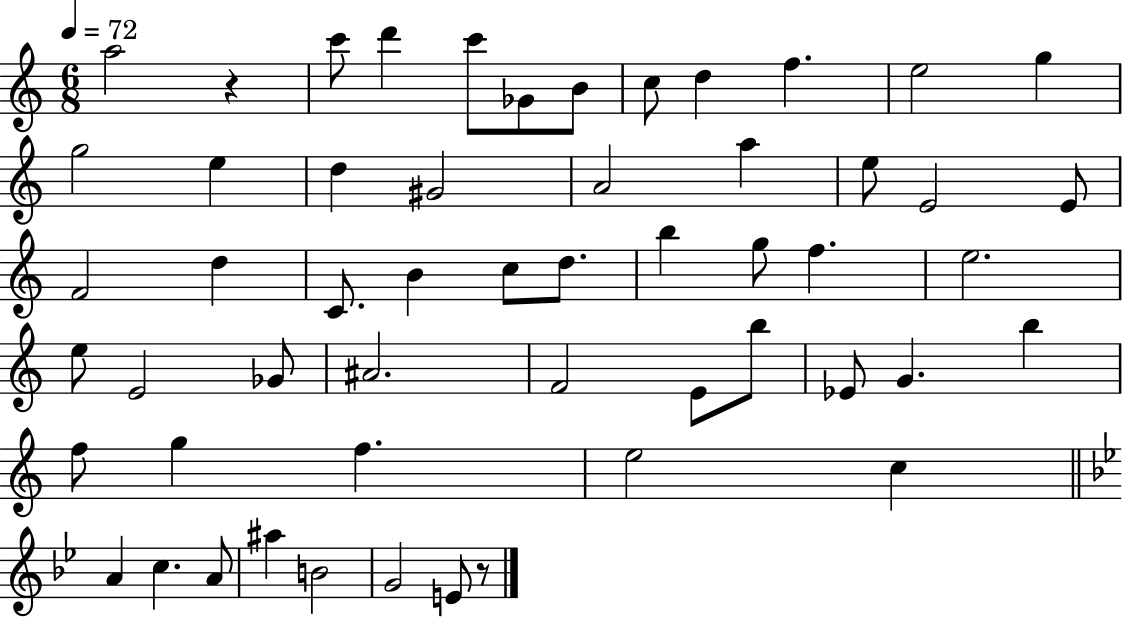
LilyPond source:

{
  \clef treble
  \numericTimeSignature
  \time 6/8
  \key c \major
  \tempo 4 = 72
  a''2 r4 | c'''8 d'''4 c'''8 ges'8 b'8 | c''8 d''4 f''4. | e''2 g''4 | \break g''2 e''4 | d''4 gis'2 | a'2 a''4 | e''8 e'2 e'8 | \break f'2 d''4 | c'8. b'4 c''8 d''8. | b''4 g''8 f''4. | e''2. | \break e''8 e'2 ges'8 | ais'2. | f'2 e'8 b''8 | ees'8 g'4. b''4 | \break f''8 g''4 f''4. | e''2 c''4 | \bar "||" \break \key g \minor a'4 c''4. a'8 | ais''4 b'2 | g'2 e'8 r8 | \bar "|."
}